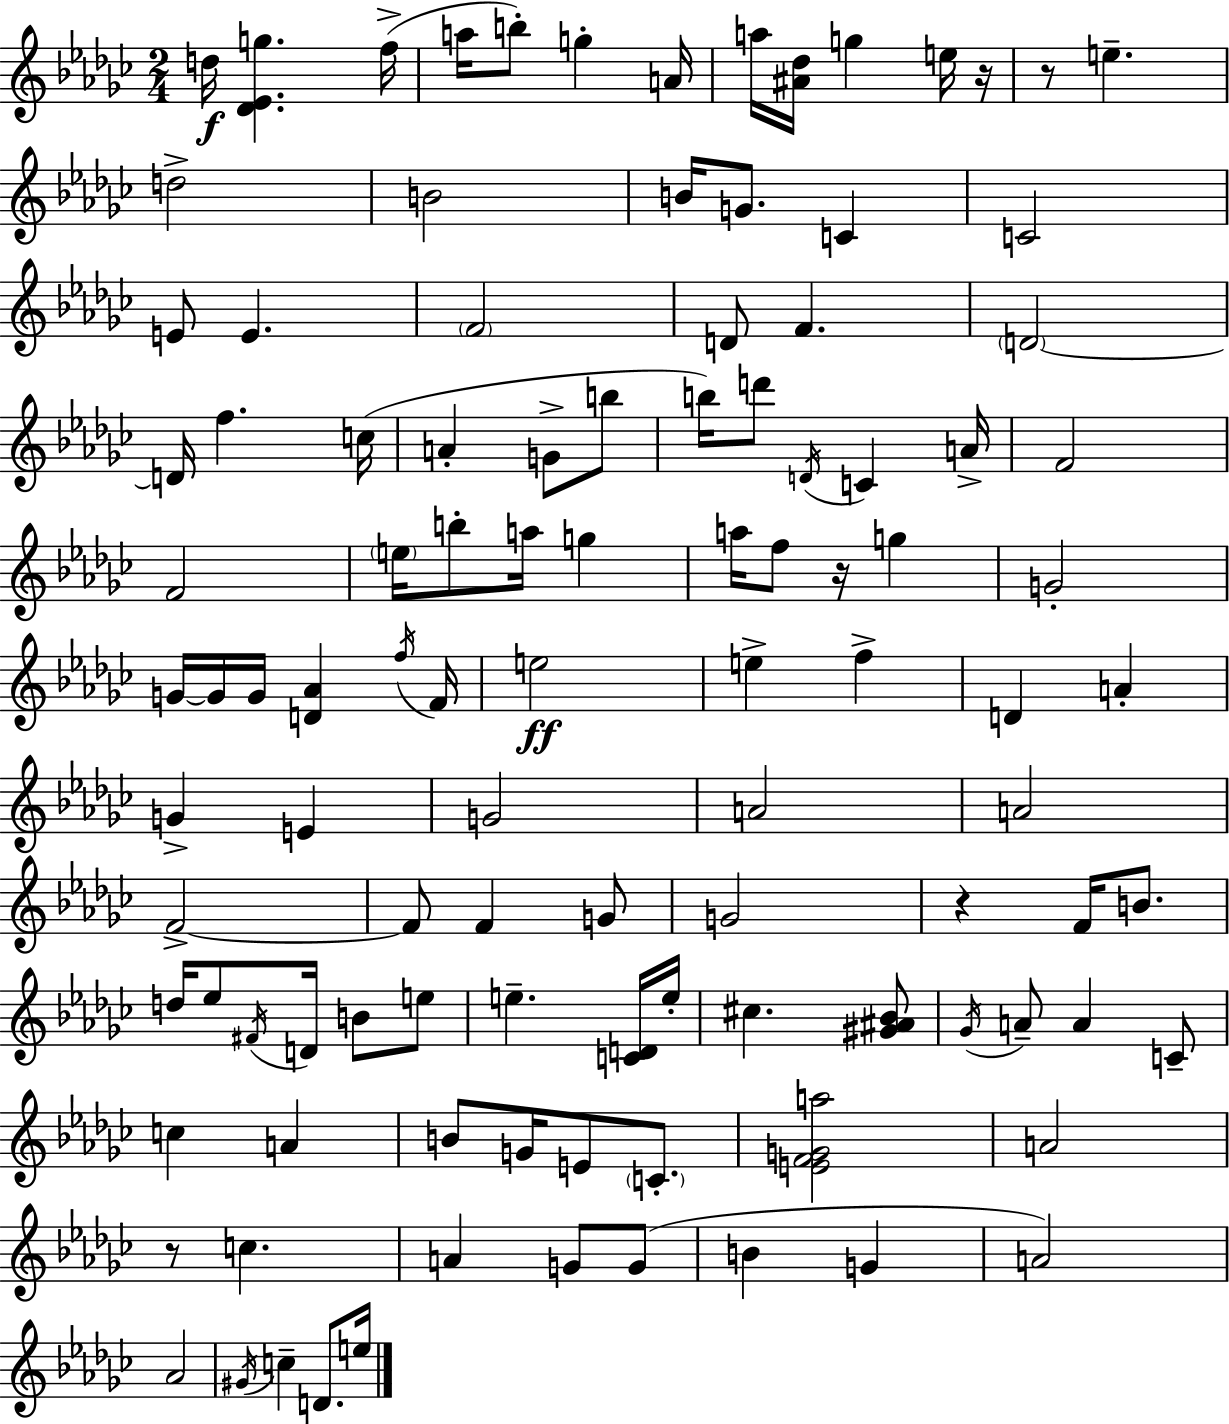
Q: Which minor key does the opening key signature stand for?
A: Eb minor